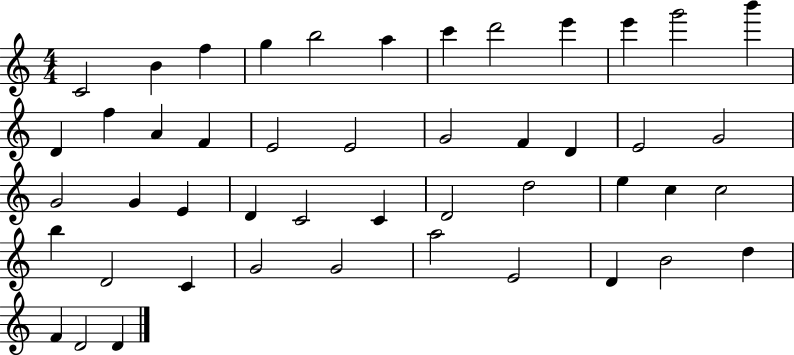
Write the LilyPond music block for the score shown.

{
  \clef treble
  \numericTimeSignature
  \time 4/4
  \key c \major
  c'2 b'4 f''4 | g''4 b''2 a''4 | c'''4 d'''2 e'''4 | e'''4 g'''2 b'''4 | \break d'4 f''4 a'4 f'4 | e'2 e'2 | g'2 f'4 d'4 | e'2 g'2 | \break g'2 g'4 e'4 | d'4 c'2 c'4 | d'2 d''2 | e''4 c''4 c''2 | \break b''4 d'2 c'4 | g'2 g'2 | a''2 e'2 | d'4 b'2 d''4 | \break f'4 d'2 d'4 | \bar "|."
}